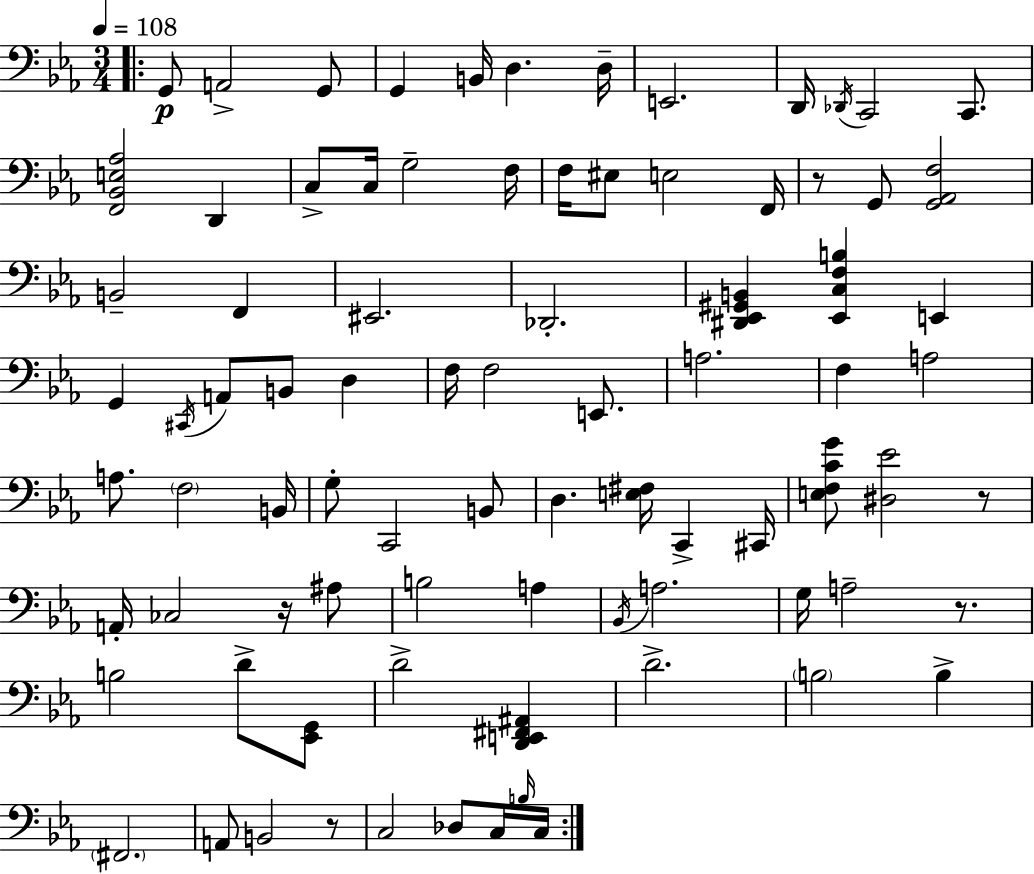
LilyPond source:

{
  \clef bass
  \numericTimeSignature
  \time 3/4
  \key c \minor
  \tempo 4 = 108
  \repeat volta 2 { \bar ".|:" g,8\p a,2-> g,8 | g,4 b,16 d4. d16-- | e,2. | d,16 \acciaccatura { des,16 } c,2 c,8. | \break <f, bes, e aes>2 d,4 | c8-> c16 g2-- f16 | f16 eis8 e2 f,16 | r8 g,8 <g, aes, f>2 | \break b,2-- f,4 | eis,2. | des,2.-. | <dis, ees, gis, b,>4 <ees, c f b>4 e,4 | \break g,4 \acciaccatura { cis,16 } a,8 b,8 d4 | f16 f2 e,8. | a2. | f4 a2 | \break a8. \parenthesize f2 b,16 | g8-. c,2 b,8 | d4. <e fis>16 c,4-> cis,16 | <e f c' g'>8 <dis ees'>2 r8 | \break a,16-. ces2 r16 ais8 | b2 a4 | \acciaccatura { bes,16 } a2. | g16 a2-- r8. | \break b2 d'8-> <ees, g,>8 | d'2-> <d, e, fis, ais,>4 | d'2.-> | \parenthesize b2 b4-> | \break \parenthesize fis,2. | a,8 b,2 r8 | c2 des8 c16 \grace { b16 } c16 | }
}